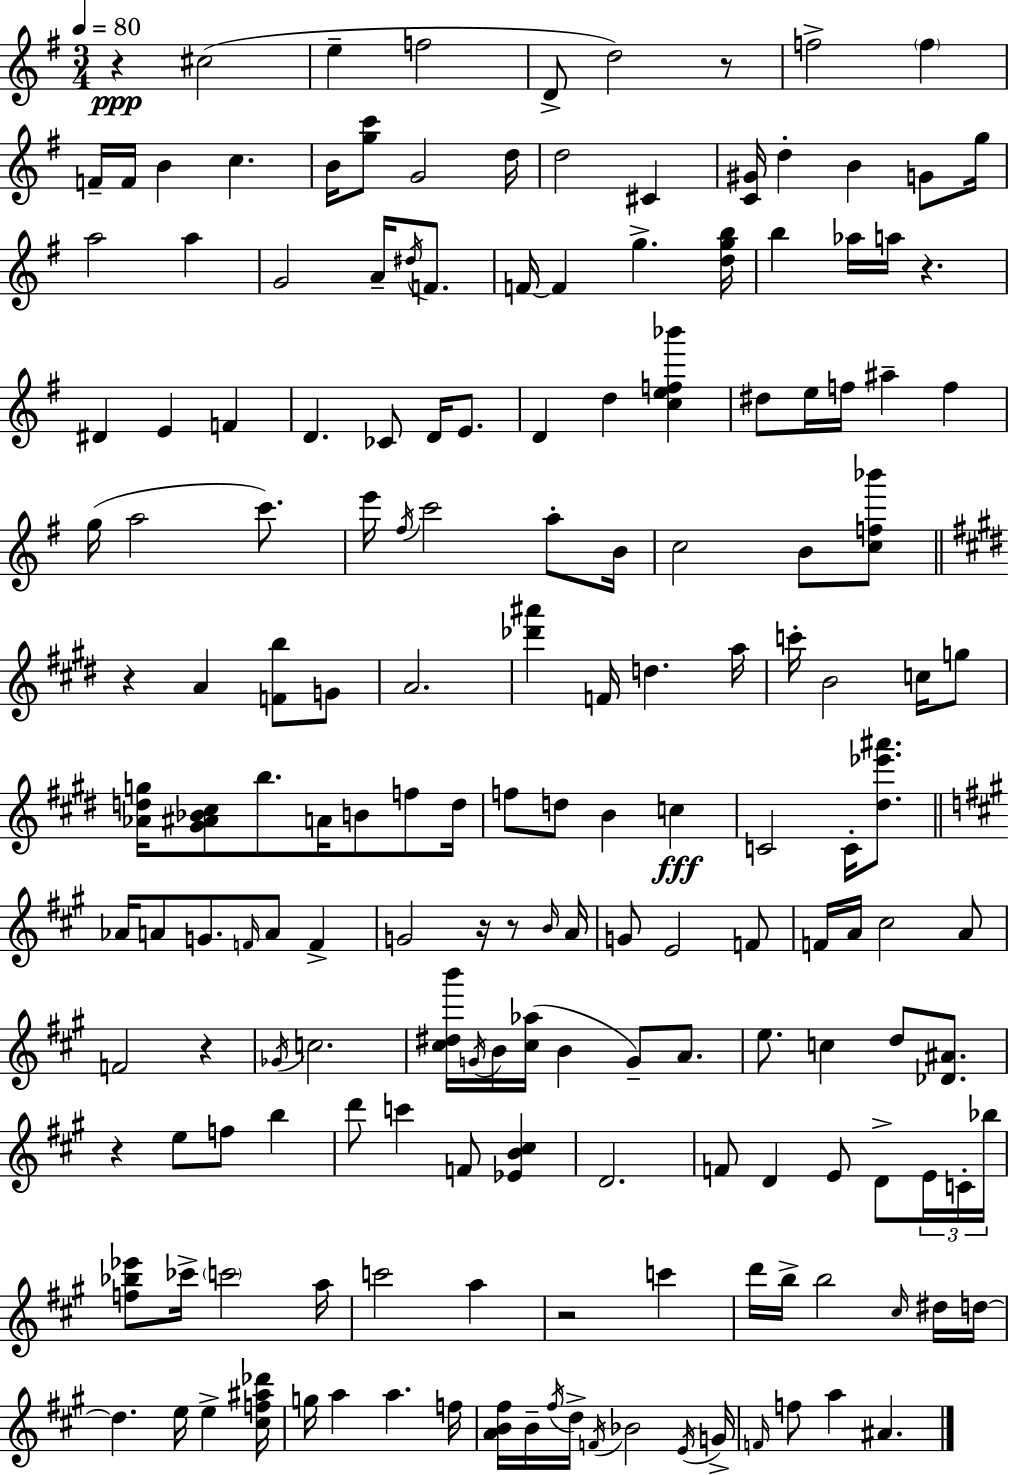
X:1
T:
M:3/4
L:1/8
Q:1/4=80
K:G
!ppp!z2 (^c4 | !tenuto!e2 =f4 | !accent!D d4) z | !accent!=f4 =f2 |
!tenuto!=F/2 =F/2 B2 c3 | B/2 [gc'] G4 d/2 | d4 ^C2 | [C^G]/2 .d2 B2 =G =g/2 |
a4 a2 | G4 !tenuto!A/2 {/^d/2} =F3/2 | =F/2- =F2 !accent!g3 [dgb]/2 | b2 _a/2 =a/2 z3 |
^D2 E2 =F2 | D3 _C D/2 E3/2 | D2 d2 [ce=f_b']2 | ^d e/2 =f/2 !tenuto!^a2 =f2 |
(g/2 a4 c'3/2) | e'/2 {/f/2} c'4 .a B/2 | c4 B [c=f_b'] ||
K:E
z2 A2 [=Fb] =G | A6 | [_d'^a']2 =F/2 =d3 =a/2 | .=c'/2 B4 =c/2 =g |
[_A=d=g]/2 [^G^A_Bc] =b3/2 =A/2 =B =f =d/2 | =f =d B2 !fff!=c2 | =C4 .=C/2 [d_e'^a']3/2 ||
K:A
_A/2 =A =G3/2 {=F/2} =A !accent!=F2 | =G4 z/2 z {B/2} A/2 | =G E4 =F | =F/2 A/2 c4 A |
=F4 z2 | {/_G/2} =c6 | [c^db']/2 {/=G/2} B/2 ([c_a]/2 B2 !tenuto!=G) =A3/2 | e3/2 =c2 d [_D^A]3/2 |
z2 e =f b2 | d' =c'2 =F [_EB^c]2 | D6 | =F D2 E !accent!D (3E/2 .=C/2 _b/2 |
[=f_b_e'] !accent!_c'/2 =c'4 a/2 | =c'4 a2 | z4 =c'2 | d'/2 !accent!b/2 b4 {c/2} ^d/2 =d/2- |
d3 e/2 !accent!e2 [c=f^a_d']/2 | =g/2 a2 a3 =f/2 | [ABf]/2 !tenuto!B/2 {/f/2} !accent!d/2 {/=F/2} _B4 {/E/2} !accent!=G/2 | {=F/2} =f a2 ^A3 |]